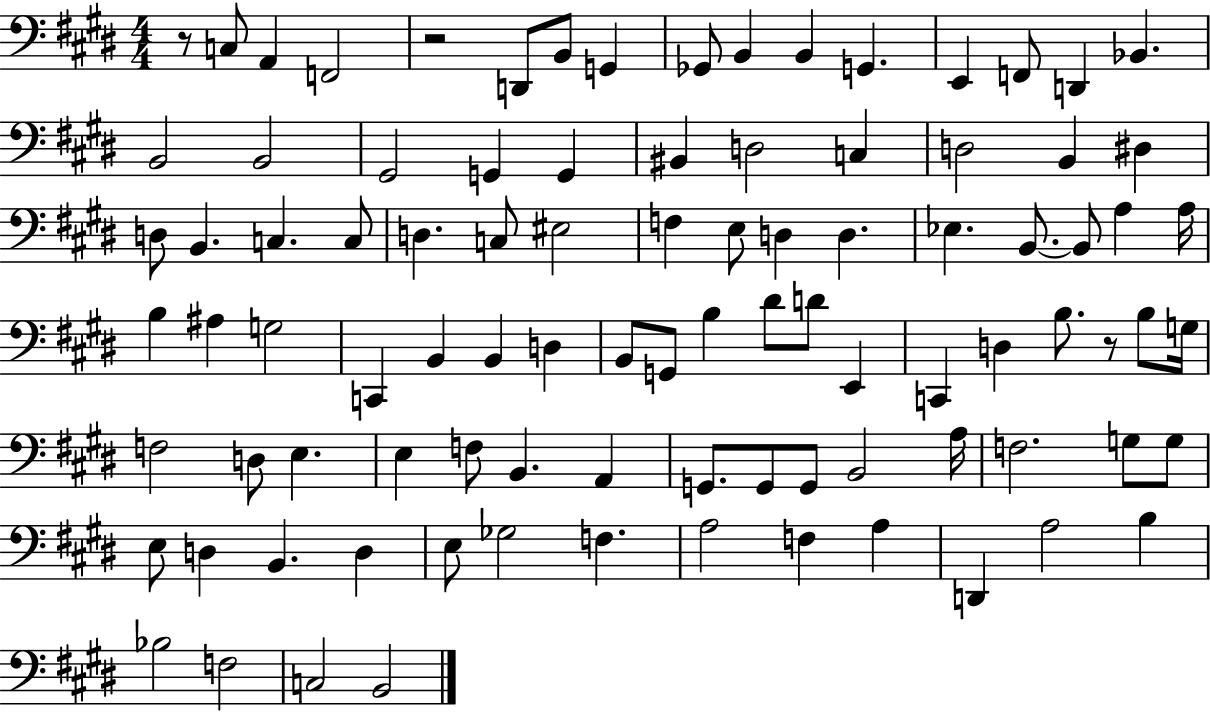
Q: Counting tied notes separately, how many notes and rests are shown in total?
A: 94